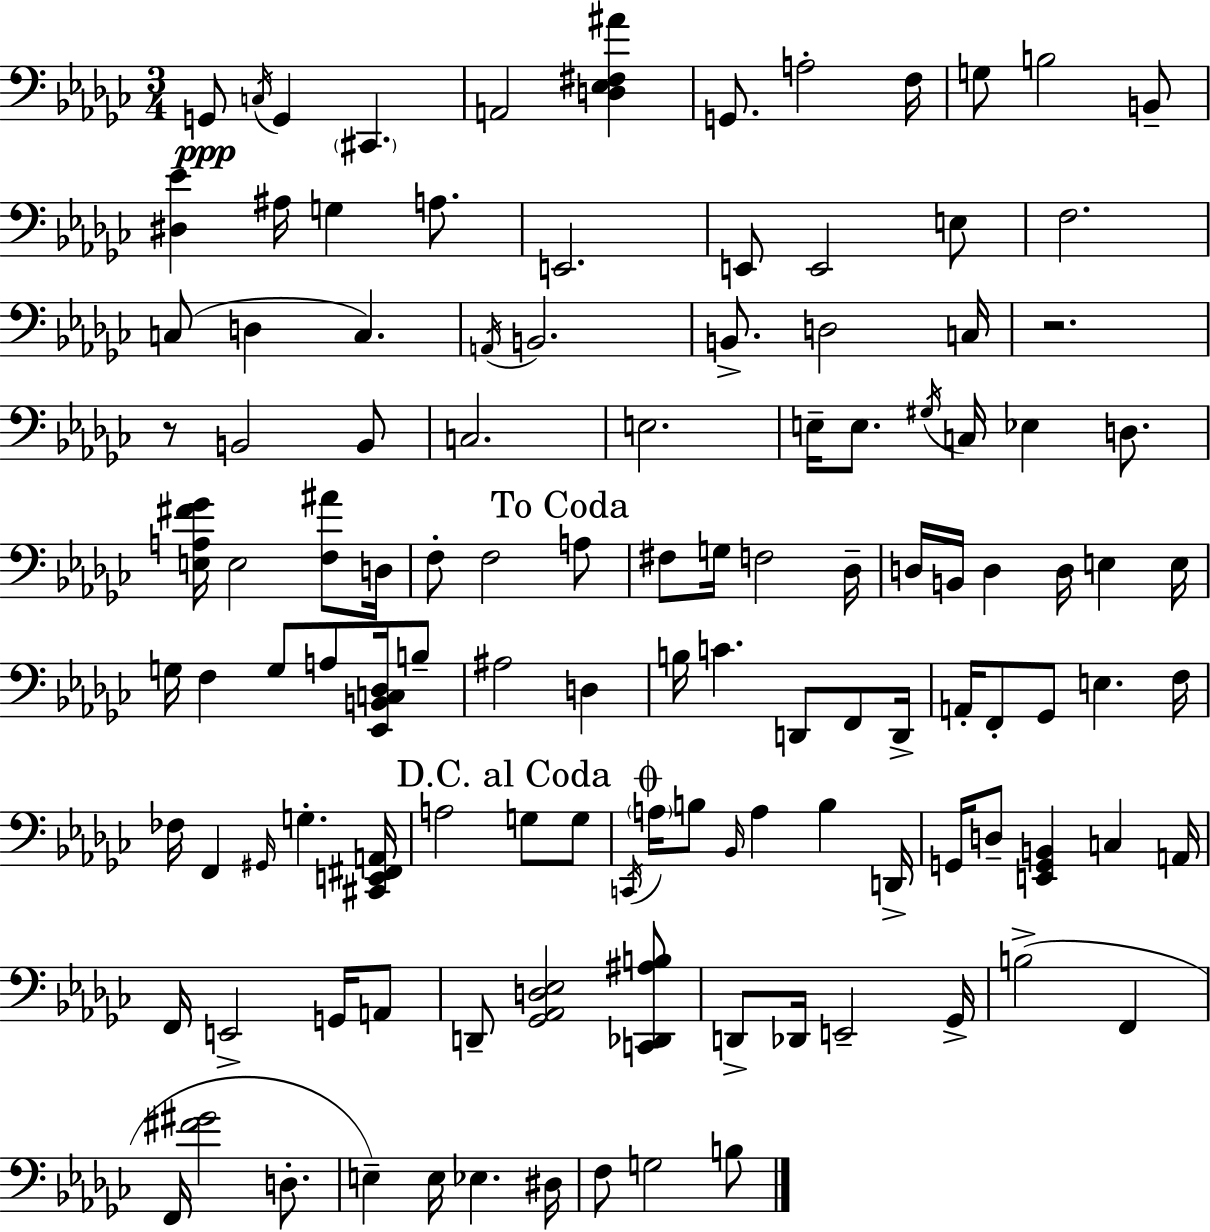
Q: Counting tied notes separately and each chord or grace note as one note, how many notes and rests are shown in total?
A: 119